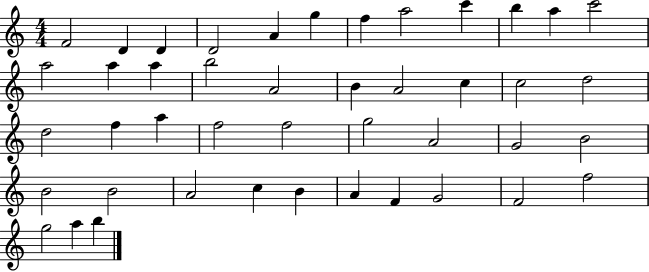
X:1
T:
M:4/4
L:1/8
K:C
F4 D2 D2 | D4 A2 g2 | f2 a4 c'2 | b2 a2 c'4 |
a4 a2 a2 | b4 A4 | B2 A4 c2 | c4 d4 |
d4 f2 a2 | f4 f4 | g4 A4 | G4 B4 |
B4 B4 | A4 c2 B2 | A2 F2 G4 | F4 f4 |
g4 a2 b2 |]